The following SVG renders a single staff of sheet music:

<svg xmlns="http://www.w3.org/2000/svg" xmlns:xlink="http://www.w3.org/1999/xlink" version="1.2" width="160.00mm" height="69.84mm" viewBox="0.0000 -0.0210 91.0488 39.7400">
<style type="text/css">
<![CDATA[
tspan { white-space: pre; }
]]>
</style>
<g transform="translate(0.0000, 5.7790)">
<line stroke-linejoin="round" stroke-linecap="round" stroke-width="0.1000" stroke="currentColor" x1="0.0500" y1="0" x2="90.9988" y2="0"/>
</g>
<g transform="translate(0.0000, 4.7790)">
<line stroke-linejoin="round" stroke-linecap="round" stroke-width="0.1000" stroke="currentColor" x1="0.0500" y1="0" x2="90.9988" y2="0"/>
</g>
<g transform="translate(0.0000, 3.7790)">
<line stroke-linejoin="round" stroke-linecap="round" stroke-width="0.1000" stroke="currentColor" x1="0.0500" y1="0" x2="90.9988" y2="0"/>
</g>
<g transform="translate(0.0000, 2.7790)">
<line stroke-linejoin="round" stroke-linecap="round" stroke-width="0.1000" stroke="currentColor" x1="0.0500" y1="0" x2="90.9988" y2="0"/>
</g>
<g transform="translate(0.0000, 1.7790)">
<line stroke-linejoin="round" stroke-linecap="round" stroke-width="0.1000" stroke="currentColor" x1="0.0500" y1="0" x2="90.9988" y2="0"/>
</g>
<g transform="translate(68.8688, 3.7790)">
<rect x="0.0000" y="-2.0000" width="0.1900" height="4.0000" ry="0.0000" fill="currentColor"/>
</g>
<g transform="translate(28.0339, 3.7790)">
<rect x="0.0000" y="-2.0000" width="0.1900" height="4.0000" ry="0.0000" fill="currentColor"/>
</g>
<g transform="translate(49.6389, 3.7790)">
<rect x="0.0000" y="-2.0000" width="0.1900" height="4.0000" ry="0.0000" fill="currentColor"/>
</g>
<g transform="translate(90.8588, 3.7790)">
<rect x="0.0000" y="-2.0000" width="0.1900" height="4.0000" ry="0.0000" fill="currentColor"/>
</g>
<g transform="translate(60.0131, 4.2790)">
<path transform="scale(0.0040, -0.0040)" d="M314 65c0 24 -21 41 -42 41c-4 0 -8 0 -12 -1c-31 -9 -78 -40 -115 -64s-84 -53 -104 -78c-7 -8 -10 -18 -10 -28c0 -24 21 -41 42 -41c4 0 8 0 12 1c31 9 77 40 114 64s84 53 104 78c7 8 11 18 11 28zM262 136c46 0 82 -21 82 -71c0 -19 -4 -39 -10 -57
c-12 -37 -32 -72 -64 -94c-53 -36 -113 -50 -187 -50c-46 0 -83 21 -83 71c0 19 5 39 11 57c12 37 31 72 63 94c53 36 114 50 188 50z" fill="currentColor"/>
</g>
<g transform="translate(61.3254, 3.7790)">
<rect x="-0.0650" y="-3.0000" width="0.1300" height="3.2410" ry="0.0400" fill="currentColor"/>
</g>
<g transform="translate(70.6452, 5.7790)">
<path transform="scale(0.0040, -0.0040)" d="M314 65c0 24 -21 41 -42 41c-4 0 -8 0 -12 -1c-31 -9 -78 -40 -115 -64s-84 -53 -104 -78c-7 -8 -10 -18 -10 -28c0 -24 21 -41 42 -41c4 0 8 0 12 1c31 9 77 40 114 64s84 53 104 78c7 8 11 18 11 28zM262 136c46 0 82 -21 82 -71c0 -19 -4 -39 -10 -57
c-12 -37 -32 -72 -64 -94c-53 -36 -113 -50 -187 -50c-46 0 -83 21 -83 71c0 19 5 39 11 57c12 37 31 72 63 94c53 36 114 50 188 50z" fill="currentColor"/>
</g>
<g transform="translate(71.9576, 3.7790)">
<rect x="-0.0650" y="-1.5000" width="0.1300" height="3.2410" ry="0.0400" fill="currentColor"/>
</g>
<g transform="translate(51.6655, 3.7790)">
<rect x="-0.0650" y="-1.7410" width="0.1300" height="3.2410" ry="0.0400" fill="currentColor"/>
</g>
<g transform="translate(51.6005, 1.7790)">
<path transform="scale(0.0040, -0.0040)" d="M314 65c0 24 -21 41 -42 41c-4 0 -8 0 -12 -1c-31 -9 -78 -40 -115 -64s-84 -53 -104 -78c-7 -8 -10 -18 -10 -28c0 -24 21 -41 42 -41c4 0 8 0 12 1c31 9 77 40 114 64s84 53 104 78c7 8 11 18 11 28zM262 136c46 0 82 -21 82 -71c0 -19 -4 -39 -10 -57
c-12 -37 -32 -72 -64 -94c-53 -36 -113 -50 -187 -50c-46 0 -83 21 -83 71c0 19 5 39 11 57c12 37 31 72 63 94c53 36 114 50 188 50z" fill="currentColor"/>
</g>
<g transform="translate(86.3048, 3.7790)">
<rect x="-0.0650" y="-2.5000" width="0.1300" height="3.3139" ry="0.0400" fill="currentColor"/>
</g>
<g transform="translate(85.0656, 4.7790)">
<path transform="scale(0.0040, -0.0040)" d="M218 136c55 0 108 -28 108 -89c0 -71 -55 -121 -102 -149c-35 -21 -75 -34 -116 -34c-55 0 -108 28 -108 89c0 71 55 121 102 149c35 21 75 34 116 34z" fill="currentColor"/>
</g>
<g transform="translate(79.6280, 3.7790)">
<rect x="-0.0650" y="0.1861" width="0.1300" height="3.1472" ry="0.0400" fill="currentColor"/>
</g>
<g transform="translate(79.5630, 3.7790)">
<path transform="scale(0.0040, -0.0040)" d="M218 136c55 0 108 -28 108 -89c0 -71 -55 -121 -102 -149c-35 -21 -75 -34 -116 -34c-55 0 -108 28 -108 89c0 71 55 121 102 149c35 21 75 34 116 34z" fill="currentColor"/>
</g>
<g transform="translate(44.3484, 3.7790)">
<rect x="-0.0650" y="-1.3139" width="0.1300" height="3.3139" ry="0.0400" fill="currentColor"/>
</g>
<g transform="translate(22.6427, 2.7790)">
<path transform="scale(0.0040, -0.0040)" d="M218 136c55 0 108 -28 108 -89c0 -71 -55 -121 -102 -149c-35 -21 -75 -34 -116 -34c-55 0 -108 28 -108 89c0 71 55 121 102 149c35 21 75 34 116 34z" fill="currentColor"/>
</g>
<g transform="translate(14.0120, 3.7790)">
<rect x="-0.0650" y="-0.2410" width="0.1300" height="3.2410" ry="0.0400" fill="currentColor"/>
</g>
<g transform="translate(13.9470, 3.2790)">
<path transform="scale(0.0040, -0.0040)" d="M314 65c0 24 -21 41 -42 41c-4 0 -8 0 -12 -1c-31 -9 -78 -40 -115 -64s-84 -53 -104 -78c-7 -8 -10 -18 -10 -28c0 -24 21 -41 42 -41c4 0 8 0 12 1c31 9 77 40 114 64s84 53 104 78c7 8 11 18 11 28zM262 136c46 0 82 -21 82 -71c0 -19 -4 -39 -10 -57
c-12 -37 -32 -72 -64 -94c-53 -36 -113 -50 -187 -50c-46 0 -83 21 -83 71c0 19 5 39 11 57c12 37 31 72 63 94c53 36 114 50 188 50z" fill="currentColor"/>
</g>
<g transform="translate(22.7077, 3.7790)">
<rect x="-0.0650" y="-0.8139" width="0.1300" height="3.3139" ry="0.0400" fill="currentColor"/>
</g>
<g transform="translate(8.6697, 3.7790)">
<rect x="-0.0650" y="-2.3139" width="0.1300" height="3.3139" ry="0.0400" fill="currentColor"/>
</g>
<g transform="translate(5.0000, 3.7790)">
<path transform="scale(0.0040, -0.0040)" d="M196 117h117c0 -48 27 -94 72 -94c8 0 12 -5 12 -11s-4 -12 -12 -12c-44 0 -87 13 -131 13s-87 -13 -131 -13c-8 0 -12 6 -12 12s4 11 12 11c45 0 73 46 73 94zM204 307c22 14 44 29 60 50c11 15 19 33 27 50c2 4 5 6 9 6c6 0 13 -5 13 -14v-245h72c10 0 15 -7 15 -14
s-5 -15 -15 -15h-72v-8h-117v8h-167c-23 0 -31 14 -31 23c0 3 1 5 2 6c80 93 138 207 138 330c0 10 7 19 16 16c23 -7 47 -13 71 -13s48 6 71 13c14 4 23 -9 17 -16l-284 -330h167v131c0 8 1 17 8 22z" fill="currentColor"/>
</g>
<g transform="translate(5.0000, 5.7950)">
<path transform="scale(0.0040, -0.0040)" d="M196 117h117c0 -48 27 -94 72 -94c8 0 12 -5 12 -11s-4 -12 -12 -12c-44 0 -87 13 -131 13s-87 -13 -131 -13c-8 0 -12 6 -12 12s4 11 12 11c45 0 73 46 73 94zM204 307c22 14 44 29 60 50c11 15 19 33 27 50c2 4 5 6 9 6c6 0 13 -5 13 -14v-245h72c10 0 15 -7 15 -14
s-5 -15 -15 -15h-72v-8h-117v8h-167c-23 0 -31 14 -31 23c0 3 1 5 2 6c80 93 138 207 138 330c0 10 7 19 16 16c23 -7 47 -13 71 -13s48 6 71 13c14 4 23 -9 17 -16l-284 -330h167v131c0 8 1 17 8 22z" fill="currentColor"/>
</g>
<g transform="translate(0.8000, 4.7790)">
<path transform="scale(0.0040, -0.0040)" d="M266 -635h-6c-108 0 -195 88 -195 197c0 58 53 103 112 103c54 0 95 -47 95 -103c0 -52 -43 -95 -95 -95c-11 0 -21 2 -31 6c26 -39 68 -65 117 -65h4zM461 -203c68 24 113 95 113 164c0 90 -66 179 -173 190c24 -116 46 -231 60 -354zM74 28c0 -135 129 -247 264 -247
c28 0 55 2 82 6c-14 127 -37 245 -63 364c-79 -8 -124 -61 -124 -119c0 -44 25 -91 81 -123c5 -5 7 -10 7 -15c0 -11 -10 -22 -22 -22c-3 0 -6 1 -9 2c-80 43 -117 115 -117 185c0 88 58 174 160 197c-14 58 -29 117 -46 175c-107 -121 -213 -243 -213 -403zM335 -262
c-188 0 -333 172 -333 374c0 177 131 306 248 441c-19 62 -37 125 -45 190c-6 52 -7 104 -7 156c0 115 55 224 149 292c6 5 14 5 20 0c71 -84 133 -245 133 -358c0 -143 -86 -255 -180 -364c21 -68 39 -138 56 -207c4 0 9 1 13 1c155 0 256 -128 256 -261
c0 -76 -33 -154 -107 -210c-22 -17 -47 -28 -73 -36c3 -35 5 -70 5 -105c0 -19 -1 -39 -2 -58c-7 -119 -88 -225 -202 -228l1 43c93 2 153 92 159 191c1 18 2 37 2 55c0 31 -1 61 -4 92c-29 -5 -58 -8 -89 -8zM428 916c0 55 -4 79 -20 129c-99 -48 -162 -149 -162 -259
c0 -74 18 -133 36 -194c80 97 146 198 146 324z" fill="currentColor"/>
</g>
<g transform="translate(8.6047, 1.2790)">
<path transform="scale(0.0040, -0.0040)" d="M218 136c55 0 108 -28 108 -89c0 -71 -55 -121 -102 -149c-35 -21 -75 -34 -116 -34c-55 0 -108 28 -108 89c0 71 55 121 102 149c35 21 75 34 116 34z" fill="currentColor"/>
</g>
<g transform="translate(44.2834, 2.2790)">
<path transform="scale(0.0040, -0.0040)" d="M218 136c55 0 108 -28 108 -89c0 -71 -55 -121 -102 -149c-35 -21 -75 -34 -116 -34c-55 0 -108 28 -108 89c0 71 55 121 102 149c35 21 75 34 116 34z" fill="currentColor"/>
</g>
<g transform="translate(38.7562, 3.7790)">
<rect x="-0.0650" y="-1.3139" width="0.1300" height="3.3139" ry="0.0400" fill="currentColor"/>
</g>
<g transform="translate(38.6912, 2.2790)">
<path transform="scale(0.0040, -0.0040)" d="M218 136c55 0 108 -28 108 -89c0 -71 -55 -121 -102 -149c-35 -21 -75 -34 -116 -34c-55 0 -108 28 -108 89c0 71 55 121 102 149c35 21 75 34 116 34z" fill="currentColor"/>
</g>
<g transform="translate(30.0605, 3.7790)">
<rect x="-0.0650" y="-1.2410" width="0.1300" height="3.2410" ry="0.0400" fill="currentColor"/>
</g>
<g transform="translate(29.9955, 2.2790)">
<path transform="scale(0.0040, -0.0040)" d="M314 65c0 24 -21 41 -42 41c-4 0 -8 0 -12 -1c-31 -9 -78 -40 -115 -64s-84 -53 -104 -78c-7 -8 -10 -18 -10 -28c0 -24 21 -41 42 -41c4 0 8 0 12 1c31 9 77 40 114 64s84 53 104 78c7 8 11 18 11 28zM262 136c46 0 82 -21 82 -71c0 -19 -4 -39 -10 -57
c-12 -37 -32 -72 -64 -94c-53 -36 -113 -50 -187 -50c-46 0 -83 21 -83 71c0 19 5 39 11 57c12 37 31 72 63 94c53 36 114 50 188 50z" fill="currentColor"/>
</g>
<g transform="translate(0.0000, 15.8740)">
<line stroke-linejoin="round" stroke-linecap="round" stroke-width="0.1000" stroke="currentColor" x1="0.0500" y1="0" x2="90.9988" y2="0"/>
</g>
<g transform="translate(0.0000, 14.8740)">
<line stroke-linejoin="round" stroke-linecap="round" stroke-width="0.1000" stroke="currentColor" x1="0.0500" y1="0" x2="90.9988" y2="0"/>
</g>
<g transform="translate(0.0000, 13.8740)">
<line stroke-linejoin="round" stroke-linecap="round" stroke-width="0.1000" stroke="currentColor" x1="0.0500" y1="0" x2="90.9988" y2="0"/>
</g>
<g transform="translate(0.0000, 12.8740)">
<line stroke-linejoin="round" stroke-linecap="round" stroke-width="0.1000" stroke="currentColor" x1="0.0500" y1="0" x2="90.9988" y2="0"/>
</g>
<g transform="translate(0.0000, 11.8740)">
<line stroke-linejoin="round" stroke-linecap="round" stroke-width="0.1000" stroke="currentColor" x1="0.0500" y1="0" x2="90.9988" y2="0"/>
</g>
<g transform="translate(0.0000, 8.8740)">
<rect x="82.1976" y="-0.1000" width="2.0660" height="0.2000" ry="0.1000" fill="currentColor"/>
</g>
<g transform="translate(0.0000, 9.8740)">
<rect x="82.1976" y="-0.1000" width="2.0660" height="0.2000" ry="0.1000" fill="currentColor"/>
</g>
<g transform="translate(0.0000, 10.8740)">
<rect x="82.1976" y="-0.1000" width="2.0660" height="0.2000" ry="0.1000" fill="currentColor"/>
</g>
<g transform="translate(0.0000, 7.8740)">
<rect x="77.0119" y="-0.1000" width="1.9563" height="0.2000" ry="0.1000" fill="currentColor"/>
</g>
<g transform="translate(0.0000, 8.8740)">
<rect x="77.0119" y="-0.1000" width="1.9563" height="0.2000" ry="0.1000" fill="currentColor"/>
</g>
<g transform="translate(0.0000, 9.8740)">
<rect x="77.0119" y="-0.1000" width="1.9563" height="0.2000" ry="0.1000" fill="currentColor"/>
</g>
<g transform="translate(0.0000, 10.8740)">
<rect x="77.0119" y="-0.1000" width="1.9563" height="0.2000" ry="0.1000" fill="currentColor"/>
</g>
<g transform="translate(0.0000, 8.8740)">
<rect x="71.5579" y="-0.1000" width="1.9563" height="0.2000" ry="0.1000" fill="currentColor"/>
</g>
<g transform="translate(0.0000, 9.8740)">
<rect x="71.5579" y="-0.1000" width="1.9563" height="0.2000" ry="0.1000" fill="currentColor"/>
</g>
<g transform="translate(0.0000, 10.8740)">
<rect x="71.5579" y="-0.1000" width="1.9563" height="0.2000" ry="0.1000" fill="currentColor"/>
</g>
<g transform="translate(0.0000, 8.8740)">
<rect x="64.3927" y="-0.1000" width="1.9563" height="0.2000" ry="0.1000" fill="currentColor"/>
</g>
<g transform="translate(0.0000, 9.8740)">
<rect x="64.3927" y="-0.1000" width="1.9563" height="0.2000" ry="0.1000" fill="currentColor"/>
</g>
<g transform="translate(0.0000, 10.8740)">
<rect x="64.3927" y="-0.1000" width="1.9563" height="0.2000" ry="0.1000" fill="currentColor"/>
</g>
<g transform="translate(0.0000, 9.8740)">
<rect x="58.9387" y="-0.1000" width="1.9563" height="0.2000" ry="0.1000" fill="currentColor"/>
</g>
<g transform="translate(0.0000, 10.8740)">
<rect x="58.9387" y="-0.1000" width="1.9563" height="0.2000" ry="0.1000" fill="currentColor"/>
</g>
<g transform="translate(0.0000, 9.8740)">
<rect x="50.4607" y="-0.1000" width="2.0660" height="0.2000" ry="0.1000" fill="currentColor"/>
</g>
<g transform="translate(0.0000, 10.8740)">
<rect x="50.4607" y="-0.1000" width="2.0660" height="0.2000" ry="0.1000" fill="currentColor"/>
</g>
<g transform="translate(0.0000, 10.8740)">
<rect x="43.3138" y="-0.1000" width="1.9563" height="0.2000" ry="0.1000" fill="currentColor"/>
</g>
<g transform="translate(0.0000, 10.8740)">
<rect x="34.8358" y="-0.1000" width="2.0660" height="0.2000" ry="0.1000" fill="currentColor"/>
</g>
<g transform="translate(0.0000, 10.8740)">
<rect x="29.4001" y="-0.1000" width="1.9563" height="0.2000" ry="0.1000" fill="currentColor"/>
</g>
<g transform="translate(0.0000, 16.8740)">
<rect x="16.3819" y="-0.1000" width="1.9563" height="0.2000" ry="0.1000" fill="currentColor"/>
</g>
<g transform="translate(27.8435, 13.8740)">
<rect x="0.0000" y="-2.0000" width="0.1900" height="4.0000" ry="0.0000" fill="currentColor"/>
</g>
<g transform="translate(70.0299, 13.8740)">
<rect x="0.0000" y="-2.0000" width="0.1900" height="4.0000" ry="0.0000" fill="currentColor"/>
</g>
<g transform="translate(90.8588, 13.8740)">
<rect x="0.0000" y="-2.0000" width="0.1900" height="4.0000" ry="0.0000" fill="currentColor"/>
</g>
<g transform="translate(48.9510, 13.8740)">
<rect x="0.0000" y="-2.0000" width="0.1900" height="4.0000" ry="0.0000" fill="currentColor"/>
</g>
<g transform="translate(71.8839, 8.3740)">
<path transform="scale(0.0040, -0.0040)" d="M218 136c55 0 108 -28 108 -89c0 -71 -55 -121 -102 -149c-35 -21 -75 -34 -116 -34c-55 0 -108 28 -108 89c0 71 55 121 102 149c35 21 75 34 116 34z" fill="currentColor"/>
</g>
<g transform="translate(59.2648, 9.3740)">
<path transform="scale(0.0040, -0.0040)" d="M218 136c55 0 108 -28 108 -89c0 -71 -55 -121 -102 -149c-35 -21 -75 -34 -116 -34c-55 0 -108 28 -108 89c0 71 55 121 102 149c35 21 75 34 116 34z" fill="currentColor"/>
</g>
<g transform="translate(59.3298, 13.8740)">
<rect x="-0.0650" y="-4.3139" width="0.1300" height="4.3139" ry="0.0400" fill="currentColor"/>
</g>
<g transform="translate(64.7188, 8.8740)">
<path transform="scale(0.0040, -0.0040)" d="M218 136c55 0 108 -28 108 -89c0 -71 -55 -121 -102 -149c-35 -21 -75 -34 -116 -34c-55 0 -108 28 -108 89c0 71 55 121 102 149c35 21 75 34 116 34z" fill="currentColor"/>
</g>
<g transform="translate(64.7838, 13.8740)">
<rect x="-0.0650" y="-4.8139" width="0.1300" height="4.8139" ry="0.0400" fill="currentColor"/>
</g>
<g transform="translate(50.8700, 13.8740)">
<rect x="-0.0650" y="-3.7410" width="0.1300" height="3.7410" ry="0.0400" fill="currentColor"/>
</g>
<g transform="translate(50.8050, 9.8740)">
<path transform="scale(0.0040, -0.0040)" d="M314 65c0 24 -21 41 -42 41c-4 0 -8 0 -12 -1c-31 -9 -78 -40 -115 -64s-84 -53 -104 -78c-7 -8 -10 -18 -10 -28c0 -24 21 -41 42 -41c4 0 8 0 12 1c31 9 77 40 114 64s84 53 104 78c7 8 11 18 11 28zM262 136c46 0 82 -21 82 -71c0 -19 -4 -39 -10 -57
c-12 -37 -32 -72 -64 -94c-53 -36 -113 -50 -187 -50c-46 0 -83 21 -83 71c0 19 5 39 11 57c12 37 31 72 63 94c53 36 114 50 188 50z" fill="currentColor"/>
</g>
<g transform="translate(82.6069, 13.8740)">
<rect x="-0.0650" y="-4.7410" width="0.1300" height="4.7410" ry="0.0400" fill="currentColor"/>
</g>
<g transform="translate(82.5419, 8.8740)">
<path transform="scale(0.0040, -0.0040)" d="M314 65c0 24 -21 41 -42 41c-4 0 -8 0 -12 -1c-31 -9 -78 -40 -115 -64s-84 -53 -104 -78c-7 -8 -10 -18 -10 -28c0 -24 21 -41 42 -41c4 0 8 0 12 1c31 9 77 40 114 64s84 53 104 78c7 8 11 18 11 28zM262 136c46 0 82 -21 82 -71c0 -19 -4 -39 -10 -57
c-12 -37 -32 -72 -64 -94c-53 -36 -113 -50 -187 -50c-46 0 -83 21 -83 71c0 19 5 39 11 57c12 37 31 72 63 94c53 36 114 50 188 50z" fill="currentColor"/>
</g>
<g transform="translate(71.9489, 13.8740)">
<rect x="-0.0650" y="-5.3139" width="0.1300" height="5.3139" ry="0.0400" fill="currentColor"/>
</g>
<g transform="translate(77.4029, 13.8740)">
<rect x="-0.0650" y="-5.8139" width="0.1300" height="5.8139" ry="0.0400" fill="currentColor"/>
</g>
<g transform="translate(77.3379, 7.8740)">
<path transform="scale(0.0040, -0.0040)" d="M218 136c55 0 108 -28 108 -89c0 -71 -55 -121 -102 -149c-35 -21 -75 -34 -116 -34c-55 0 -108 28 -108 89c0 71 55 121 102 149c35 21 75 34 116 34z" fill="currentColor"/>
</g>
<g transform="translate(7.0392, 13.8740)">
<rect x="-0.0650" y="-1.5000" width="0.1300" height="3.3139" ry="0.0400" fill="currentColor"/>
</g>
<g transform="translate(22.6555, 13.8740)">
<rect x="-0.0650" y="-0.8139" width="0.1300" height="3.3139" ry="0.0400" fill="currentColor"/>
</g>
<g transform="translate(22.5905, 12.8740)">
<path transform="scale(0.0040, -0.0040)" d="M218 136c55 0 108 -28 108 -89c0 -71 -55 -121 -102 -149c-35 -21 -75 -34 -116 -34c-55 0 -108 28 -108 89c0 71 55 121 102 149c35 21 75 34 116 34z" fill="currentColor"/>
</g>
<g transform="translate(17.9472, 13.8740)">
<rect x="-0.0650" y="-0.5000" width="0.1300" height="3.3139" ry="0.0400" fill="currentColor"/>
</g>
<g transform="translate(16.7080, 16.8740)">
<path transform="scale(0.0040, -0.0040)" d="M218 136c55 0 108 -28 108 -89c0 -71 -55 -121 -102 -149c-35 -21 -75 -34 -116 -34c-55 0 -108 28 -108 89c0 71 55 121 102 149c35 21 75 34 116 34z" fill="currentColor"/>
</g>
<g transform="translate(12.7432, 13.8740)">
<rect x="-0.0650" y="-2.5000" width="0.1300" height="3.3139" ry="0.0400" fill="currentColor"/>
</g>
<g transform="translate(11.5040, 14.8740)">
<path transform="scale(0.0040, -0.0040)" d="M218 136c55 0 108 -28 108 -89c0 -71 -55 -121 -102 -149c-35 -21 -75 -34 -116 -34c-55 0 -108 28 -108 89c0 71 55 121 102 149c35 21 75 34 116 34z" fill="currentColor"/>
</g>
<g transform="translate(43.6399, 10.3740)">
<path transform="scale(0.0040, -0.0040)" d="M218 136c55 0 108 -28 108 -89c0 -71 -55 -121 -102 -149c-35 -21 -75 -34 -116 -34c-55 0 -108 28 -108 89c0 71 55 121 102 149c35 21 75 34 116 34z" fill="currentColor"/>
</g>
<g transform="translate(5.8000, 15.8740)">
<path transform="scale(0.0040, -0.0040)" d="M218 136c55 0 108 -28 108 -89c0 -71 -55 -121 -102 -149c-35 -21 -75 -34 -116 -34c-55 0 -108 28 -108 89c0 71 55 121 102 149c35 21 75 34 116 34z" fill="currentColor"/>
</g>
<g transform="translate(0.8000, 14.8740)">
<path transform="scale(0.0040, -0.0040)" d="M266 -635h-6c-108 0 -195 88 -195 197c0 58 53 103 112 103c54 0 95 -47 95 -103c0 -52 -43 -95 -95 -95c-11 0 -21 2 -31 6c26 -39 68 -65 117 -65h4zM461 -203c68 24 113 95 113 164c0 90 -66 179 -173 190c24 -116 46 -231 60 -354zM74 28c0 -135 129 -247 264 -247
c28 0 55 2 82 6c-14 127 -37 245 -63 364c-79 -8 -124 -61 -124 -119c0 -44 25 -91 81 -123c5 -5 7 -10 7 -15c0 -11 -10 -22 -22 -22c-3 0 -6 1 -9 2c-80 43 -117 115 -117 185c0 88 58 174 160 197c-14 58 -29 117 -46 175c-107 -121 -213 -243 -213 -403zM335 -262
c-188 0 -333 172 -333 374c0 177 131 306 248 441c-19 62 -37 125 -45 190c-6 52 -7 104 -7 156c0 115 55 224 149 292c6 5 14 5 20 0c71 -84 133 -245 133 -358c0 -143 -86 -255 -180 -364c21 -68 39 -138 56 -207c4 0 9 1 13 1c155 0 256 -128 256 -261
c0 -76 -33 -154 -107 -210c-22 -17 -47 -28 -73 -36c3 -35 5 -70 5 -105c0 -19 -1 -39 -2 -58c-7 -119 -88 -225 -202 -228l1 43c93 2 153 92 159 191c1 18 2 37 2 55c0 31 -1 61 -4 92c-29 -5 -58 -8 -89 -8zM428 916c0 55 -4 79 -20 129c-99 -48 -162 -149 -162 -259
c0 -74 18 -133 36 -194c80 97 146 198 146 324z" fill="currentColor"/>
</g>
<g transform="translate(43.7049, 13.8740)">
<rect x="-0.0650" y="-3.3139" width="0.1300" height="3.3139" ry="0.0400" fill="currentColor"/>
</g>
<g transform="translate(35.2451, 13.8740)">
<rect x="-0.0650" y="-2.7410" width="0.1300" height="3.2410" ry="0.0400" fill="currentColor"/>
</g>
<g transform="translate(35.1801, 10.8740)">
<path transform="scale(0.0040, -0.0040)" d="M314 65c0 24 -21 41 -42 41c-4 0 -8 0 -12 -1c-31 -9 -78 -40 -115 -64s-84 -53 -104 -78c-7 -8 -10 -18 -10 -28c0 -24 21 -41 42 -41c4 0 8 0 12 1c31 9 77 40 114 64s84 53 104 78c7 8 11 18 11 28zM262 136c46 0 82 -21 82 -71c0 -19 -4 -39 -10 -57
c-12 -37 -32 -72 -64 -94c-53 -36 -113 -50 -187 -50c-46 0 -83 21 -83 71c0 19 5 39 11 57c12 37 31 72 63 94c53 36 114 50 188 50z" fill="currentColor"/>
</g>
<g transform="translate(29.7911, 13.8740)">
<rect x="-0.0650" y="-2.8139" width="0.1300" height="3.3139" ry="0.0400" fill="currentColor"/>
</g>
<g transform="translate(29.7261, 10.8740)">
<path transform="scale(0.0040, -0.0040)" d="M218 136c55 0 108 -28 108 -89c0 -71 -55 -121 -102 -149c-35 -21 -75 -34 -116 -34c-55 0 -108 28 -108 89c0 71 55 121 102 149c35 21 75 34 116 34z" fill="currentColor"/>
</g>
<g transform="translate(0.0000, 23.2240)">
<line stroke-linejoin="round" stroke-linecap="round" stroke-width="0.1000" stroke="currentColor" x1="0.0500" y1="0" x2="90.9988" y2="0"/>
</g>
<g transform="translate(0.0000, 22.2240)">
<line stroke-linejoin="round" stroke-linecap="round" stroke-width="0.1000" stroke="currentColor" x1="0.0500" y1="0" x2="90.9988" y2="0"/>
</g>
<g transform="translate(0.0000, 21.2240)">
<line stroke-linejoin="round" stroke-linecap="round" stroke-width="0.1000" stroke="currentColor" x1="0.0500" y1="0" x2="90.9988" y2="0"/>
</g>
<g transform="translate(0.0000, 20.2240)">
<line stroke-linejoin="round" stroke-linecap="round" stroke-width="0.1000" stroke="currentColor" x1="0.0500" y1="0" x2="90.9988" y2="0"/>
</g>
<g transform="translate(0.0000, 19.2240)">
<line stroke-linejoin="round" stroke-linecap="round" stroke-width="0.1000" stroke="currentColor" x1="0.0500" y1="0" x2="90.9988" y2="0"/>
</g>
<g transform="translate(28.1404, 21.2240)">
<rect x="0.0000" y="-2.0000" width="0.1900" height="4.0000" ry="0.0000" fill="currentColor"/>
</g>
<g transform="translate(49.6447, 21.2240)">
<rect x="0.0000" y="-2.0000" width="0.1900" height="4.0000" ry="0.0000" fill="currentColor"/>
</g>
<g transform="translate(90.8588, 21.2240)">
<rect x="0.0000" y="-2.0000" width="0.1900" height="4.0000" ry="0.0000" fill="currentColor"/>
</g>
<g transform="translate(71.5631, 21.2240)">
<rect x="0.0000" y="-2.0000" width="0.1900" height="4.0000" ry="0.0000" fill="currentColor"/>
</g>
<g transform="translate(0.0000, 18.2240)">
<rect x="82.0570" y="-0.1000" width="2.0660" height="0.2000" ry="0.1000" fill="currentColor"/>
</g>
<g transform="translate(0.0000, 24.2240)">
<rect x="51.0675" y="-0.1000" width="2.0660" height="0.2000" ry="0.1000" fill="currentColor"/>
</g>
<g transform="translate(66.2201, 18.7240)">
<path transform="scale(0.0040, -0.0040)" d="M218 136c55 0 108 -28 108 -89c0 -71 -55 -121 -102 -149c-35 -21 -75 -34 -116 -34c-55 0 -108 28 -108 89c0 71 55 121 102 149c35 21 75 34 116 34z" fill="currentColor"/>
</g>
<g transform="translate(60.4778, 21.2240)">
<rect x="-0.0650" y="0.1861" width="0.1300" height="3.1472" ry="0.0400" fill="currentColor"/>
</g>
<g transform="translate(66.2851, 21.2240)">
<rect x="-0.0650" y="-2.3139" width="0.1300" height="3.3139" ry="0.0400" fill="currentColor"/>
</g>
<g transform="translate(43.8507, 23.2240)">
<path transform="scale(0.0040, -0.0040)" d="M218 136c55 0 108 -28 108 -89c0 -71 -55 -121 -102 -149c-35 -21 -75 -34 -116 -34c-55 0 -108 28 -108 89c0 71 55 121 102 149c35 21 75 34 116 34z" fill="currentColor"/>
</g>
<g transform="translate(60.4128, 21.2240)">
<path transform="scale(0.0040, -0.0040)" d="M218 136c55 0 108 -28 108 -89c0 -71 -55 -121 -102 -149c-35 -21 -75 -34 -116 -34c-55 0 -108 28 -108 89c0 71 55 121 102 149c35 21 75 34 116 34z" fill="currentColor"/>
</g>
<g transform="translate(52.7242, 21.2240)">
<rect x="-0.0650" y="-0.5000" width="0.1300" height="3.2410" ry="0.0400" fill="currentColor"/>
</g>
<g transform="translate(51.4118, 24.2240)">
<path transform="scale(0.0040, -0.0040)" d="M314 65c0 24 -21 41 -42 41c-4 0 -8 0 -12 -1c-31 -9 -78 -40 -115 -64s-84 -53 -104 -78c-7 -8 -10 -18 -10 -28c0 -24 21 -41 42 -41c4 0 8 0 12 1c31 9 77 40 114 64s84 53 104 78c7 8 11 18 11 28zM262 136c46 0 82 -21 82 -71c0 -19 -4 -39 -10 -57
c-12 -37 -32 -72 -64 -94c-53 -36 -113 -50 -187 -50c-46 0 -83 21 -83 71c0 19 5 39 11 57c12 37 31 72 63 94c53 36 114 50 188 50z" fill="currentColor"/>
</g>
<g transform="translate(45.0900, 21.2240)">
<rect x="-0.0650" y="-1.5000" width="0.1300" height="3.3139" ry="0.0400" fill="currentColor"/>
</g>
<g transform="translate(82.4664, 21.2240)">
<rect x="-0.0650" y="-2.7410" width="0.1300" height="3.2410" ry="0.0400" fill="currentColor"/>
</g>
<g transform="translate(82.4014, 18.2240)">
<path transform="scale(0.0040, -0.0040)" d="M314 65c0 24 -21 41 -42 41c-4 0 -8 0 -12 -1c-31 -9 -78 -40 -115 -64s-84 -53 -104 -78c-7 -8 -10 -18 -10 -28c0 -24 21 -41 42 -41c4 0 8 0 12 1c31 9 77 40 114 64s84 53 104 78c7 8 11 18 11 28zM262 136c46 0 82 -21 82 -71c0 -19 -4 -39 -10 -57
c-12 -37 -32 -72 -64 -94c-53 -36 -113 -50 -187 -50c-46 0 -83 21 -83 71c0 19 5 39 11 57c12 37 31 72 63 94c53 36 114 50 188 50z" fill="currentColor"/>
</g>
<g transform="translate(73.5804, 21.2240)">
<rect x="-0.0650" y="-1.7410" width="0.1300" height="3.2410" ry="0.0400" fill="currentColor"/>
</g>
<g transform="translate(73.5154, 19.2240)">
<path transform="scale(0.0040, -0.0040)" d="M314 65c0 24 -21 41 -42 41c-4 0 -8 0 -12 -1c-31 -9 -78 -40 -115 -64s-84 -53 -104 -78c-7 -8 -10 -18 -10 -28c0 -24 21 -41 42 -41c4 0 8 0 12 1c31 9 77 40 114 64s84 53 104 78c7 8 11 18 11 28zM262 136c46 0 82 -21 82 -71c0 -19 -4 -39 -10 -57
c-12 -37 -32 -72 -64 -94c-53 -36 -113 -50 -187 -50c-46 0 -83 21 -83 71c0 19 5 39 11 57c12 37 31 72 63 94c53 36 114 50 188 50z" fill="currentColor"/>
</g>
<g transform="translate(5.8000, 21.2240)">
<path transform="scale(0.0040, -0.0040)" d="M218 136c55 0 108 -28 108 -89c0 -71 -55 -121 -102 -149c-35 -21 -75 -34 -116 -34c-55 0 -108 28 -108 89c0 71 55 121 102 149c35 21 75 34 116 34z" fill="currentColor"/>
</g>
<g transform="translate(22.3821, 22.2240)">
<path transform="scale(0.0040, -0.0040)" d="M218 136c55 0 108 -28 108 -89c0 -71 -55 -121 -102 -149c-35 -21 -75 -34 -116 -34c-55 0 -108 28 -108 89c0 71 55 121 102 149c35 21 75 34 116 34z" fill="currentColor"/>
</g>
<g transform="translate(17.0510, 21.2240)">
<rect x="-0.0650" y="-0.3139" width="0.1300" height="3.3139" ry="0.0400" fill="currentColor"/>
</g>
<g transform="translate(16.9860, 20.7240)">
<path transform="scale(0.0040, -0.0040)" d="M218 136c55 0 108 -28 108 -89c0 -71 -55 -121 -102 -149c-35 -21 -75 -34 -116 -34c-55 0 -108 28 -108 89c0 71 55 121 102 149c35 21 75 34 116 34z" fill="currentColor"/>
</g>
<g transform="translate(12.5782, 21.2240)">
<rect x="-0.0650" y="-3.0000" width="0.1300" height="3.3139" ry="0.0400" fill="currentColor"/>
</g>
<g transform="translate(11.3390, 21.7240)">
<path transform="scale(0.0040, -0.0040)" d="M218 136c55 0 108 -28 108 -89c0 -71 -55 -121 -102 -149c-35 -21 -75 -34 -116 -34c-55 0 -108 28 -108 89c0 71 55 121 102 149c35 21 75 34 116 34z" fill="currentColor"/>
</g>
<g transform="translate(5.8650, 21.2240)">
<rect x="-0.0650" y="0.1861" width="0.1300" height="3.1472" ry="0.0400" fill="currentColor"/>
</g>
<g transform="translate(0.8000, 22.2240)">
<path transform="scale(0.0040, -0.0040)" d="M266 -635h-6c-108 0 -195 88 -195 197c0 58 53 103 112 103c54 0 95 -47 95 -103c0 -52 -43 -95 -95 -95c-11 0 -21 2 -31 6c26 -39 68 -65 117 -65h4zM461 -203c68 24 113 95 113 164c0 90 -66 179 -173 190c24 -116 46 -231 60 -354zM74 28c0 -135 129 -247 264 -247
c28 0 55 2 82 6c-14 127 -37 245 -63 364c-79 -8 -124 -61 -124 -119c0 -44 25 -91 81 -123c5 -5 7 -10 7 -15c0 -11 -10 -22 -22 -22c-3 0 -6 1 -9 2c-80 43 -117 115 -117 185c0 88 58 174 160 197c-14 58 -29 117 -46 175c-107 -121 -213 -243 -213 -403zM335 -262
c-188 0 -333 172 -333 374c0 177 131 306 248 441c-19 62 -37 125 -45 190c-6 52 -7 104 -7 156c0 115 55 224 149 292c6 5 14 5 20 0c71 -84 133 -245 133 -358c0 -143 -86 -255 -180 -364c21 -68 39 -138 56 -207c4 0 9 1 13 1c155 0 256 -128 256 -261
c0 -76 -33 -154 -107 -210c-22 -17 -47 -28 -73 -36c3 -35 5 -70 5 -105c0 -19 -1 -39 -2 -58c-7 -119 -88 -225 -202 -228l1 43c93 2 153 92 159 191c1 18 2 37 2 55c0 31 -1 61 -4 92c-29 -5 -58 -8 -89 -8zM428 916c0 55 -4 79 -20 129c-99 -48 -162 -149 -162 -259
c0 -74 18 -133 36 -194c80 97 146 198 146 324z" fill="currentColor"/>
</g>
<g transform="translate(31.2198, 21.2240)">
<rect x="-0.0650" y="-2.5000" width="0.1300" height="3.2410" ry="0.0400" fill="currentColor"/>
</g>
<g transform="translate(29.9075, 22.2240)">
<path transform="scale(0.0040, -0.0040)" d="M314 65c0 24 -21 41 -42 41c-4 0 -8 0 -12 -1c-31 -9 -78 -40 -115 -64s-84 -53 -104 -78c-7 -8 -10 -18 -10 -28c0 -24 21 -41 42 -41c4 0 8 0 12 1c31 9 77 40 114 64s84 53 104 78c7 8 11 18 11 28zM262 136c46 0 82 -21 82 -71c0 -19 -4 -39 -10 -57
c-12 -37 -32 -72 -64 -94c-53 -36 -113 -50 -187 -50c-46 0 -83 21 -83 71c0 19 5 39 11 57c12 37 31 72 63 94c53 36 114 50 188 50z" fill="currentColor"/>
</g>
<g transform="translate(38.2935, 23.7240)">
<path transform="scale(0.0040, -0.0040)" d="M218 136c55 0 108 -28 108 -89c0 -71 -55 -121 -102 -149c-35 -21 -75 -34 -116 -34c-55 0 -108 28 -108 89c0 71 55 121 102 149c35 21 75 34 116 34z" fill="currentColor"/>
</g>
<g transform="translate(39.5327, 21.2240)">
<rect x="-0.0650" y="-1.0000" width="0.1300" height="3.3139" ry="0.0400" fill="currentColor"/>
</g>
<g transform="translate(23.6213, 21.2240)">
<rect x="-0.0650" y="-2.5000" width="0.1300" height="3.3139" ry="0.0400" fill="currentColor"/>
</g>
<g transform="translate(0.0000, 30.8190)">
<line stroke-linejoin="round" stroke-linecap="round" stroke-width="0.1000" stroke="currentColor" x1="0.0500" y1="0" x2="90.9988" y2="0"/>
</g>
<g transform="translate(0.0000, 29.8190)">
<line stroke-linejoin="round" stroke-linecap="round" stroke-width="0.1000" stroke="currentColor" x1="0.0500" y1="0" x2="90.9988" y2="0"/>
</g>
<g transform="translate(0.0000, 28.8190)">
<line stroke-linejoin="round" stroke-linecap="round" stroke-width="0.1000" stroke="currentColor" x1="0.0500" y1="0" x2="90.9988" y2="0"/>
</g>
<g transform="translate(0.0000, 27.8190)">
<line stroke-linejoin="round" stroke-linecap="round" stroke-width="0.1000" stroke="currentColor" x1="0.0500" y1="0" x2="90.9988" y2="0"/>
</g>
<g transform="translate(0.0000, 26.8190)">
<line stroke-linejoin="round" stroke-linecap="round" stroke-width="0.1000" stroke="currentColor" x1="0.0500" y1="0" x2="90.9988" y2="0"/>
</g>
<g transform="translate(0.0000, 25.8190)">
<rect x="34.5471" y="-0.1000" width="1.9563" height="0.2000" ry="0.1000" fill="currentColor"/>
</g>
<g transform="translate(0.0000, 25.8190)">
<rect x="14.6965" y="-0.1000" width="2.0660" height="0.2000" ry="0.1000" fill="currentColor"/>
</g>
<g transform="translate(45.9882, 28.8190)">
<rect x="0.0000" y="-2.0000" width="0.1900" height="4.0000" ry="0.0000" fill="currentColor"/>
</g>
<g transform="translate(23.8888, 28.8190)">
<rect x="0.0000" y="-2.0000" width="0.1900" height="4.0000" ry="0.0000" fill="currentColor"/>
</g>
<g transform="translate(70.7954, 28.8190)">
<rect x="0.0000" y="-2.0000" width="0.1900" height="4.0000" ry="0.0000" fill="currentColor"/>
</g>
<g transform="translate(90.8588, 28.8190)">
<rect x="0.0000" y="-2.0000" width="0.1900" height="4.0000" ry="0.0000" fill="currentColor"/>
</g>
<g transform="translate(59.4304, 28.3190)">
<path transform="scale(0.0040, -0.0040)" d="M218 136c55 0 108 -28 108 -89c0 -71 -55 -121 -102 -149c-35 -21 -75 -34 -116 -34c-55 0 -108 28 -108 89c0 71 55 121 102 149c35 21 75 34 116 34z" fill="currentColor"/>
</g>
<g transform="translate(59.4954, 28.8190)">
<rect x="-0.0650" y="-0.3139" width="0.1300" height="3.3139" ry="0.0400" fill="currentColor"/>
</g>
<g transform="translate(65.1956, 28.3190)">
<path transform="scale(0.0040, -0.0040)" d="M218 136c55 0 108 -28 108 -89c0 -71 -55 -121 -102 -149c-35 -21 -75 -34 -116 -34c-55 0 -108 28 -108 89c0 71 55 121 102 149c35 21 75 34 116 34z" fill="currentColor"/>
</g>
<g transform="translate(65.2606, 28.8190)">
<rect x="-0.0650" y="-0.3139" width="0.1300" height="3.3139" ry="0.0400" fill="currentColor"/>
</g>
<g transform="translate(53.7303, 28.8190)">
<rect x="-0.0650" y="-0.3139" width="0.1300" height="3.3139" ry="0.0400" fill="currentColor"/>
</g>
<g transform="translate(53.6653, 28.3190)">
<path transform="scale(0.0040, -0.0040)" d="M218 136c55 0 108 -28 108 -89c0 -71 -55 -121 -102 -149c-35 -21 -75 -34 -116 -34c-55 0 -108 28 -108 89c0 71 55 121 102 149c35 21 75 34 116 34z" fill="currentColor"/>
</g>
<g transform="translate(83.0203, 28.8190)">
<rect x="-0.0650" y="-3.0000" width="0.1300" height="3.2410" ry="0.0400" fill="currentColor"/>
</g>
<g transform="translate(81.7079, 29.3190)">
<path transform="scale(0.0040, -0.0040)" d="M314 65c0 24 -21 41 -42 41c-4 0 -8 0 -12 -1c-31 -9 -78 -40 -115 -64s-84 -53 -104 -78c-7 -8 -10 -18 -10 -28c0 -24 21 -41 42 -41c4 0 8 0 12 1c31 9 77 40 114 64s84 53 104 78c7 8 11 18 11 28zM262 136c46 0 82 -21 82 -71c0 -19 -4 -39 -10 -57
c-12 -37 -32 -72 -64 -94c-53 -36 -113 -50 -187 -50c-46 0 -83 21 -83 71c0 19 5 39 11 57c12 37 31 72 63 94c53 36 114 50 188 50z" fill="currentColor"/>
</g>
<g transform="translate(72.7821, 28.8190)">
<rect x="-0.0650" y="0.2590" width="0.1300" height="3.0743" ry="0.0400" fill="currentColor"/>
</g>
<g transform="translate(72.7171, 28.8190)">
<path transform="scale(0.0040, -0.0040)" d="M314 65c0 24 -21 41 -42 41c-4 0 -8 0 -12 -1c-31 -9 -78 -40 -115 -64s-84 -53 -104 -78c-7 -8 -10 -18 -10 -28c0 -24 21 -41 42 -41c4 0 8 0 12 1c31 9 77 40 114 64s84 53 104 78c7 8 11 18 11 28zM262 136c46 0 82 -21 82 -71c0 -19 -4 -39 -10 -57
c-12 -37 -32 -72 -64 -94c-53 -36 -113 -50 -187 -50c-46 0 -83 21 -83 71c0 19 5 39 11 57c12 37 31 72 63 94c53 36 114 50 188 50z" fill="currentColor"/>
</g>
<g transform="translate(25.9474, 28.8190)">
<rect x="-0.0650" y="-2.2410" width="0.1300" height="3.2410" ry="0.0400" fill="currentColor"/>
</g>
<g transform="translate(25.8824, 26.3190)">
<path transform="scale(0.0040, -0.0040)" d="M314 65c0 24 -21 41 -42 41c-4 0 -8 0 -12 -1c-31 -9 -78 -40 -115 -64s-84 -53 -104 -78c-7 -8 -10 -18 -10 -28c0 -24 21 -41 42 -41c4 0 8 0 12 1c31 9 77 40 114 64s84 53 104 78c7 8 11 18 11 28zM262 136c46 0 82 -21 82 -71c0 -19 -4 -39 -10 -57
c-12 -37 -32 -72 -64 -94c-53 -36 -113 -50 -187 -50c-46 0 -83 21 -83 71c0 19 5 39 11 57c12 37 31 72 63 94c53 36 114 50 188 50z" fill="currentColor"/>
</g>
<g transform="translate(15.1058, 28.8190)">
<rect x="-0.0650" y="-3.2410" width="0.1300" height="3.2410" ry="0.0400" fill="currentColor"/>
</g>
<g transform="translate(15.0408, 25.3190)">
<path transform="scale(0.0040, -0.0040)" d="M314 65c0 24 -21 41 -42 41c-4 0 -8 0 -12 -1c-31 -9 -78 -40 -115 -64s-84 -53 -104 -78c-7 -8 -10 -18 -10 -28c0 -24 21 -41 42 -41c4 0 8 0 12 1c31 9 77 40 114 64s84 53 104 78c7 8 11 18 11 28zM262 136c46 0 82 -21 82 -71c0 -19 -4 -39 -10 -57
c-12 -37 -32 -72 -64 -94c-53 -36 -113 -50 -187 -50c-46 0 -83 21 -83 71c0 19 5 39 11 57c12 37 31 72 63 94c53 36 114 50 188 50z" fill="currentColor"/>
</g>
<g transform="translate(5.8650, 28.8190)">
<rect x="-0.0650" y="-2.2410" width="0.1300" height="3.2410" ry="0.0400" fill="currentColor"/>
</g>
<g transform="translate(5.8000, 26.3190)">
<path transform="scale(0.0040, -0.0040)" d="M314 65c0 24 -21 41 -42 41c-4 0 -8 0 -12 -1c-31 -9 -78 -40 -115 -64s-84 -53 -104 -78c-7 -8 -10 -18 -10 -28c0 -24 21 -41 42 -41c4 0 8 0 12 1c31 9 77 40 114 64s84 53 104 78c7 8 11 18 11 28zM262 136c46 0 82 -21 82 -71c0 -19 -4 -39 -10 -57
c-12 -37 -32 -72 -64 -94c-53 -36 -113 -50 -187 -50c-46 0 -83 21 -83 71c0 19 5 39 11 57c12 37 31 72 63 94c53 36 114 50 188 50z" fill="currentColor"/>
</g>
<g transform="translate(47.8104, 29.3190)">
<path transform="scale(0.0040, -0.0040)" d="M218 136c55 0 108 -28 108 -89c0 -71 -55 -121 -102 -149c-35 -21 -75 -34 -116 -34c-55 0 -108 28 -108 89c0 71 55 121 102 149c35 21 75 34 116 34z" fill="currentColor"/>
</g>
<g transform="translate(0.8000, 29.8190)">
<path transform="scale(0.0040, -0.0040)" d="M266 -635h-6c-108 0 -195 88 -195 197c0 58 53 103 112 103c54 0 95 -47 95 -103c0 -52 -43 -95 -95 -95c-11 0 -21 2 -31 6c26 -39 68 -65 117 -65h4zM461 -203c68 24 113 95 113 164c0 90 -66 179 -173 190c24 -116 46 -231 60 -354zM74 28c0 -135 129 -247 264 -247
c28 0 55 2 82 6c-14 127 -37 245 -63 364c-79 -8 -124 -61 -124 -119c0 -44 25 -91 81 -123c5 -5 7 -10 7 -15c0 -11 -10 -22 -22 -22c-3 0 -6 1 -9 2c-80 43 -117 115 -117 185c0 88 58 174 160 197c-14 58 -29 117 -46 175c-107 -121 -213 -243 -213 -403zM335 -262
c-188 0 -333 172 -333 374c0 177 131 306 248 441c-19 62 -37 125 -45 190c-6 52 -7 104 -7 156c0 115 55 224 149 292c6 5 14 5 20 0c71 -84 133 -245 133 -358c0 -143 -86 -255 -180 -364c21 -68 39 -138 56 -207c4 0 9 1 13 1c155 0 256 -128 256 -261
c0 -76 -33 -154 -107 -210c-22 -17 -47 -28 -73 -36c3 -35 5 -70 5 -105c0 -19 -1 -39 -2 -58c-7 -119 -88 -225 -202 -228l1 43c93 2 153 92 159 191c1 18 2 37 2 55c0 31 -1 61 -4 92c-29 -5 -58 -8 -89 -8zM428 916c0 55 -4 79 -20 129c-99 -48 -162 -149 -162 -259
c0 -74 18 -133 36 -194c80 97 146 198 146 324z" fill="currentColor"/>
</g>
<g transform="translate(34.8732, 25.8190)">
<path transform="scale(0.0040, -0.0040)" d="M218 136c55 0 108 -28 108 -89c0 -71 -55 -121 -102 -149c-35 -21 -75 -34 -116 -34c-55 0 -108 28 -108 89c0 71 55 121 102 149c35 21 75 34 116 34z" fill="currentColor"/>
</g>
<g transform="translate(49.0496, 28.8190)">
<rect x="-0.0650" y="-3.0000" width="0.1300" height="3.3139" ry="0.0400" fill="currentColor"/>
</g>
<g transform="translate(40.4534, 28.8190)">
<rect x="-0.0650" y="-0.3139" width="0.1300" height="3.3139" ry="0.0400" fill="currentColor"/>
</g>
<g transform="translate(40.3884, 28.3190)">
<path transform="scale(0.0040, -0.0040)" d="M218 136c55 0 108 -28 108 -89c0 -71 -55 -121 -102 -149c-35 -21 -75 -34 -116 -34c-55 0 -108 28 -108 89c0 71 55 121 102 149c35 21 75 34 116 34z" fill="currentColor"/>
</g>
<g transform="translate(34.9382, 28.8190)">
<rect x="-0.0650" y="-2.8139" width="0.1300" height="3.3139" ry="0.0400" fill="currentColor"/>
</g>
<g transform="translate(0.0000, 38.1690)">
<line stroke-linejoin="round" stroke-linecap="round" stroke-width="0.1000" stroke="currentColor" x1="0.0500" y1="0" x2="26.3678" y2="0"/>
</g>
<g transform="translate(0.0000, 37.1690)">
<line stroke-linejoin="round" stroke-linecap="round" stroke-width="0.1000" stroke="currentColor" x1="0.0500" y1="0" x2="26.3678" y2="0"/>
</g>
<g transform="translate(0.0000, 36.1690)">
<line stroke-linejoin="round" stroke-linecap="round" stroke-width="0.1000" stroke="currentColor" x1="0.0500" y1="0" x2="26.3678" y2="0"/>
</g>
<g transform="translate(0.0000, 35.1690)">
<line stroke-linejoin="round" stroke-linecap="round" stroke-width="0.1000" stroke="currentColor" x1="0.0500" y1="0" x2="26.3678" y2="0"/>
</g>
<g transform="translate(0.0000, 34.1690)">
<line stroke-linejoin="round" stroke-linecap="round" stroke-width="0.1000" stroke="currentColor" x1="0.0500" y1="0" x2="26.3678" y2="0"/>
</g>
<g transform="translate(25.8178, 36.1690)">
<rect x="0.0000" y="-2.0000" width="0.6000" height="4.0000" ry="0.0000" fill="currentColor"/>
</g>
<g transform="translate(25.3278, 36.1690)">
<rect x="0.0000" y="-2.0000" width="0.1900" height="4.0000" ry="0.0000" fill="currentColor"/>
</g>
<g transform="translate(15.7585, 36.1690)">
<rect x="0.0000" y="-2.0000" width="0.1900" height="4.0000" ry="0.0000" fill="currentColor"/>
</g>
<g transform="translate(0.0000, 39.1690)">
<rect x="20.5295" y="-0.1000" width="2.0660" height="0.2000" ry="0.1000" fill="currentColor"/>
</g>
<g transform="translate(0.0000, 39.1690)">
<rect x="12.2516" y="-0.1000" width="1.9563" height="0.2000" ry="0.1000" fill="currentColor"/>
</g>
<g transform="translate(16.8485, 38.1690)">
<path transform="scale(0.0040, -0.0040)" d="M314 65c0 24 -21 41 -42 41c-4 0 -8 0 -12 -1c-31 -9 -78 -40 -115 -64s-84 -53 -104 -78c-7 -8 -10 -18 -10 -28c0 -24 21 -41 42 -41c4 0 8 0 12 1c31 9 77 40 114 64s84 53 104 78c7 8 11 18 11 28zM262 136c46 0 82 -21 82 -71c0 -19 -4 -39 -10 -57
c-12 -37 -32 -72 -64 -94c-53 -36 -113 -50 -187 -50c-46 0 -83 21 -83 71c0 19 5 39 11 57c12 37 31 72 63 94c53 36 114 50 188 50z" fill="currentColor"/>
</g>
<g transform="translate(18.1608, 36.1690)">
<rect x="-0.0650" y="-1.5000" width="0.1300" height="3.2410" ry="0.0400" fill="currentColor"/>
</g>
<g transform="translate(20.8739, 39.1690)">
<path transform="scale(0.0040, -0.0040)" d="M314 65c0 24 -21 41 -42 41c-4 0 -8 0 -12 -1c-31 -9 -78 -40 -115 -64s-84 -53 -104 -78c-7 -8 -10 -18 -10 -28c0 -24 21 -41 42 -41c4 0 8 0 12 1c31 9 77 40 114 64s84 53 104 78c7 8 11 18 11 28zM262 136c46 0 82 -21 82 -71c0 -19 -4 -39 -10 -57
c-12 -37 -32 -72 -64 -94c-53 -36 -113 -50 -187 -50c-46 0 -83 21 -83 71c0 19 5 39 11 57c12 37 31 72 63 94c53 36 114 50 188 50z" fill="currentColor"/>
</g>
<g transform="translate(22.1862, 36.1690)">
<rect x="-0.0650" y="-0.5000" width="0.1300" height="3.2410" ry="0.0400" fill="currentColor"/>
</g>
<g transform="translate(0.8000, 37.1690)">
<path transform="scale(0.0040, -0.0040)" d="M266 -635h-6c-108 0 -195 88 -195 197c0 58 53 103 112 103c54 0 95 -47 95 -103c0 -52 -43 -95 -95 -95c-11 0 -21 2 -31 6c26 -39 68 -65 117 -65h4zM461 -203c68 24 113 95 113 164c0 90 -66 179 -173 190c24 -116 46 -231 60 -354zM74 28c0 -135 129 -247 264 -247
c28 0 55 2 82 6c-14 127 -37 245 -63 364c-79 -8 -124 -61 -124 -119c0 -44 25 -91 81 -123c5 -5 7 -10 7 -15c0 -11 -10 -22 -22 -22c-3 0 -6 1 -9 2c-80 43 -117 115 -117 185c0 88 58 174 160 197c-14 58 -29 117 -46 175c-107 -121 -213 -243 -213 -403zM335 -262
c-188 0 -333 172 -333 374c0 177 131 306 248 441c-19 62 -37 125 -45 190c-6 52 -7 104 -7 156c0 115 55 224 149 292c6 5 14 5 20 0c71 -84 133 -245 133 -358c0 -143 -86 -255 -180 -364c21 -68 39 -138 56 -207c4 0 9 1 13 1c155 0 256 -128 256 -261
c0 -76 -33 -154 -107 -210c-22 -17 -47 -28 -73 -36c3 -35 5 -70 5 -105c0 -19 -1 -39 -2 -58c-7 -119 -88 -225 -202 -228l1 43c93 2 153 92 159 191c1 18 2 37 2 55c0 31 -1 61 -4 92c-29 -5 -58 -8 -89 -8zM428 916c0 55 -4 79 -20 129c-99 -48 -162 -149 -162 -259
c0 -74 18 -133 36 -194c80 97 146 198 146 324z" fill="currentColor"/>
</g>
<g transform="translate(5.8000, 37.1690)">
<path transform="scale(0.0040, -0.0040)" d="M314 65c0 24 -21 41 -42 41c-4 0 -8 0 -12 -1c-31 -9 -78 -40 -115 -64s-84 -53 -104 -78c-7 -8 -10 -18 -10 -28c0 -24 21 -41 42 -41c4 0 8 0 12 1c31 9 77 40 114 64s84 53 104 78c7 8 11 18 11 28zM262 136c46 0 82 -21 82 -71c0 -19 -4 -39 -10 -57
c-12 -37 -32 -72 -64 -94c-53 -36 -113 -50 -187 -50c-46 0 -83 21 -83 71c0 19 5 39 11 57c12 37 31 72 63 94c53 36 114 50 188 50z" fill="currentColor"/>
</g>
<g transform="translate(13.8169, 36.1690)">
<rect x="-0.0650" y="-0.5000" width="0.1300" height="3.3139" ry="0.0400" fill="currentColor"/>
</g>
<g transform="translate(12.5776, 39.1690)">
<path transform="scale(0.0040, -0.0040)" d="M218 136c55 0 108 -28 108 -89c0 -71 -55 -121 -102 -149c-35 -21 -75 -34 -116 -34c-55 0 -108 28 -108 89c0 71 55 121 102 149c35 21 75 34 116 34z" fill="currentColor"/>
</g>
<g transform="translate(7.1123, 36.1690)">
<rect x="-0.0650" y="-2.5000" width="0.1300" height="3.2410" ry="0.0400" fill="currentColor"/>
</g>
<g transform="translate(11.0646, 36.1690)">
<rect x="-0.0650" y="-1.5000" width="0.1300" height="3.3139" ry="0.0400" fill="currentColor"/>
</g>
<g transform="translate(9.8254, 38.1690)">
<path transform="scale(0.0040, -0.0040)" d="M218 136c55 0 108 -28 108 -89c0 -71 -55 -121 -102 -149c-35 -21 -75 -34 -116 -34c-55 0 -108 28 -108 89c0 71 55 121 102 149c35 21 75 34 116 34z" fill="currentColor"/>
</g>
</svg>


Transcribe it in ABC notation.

X:1
T:
M:4/4
L:1/8
K:C
g2 c4 d2 | e4 e2 e2 | f4 A4 | E4 B2 G2 |
E2 G2 C2 d2 | a2 a4 b2 | c'4 d'2 e'2 | f'2 g'2 e'4 |
B2 A2 c2 G2 | G4 D2 E2 | C4 B2 g2 | f4 a4 |
g4 b4 | g4 a2 c2 | A2 c2 c2 c2 | B4 A4 |
G4 E2 C2 | E4 C4 |]